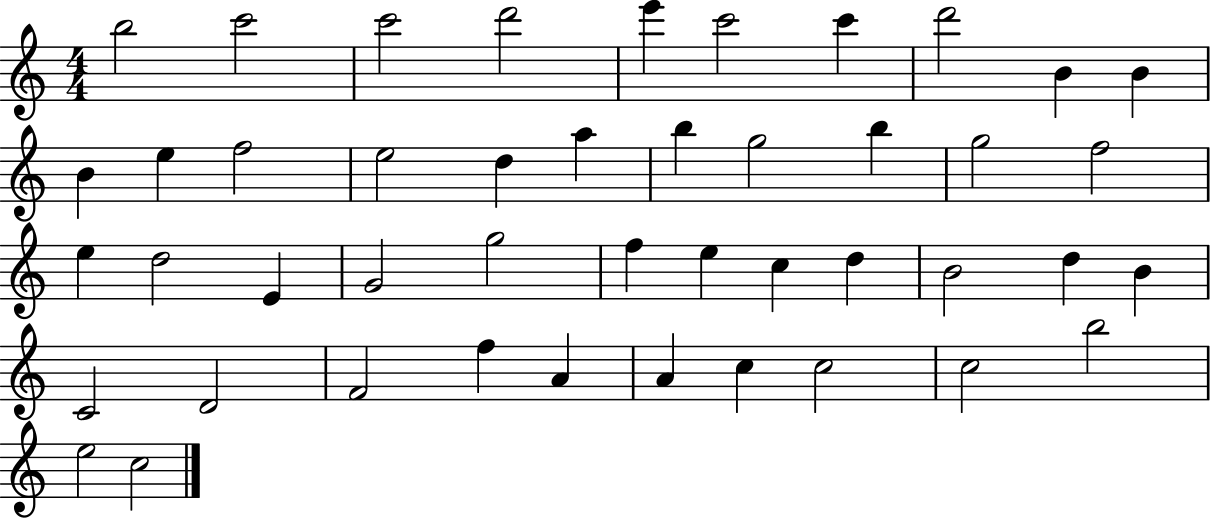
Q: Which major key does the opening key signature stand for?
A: C major